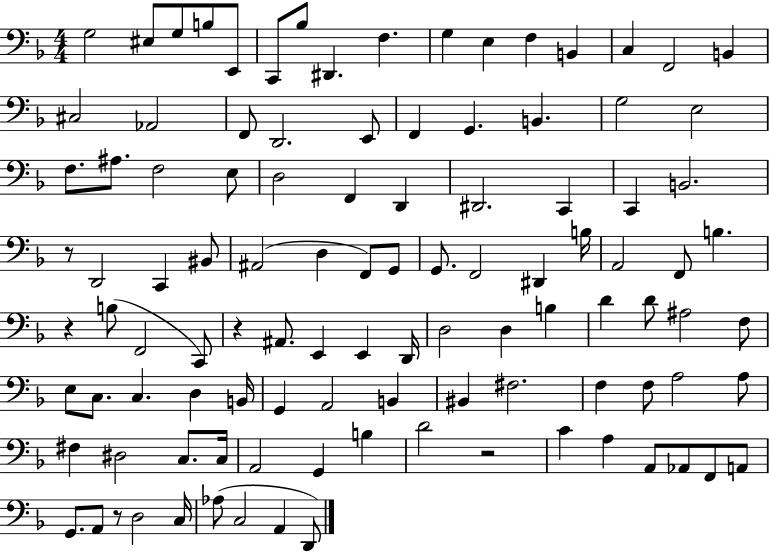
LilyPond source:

{
  \clef bass
  \numericTimeSignature
  \time 4/4
  \key f \major
  g2 eis8 g8 b8 e,8 | c,8 bes8 dis,4. f4. | g4 e4 f4 b,4 | c4 f,2 b,4 | \break cis2 aes,2 | f,8 d,2. e,8 | f,4 g,4. b,4. | g2 e2 | \break f8. ais8. f2 e8 | d2 f,4 d,4 | dis,2. c,4 | c,4 b,2. | \break r8 d,2 c,4 bis,8 | ais,2( d4 f,8) g,8 | g,8. f,2 dis,4 b16 | a,2 f,8 b4. | \break r4 b8( f,2 c,8) | r4 ais,8. e,4 e,4 d,16 | d2 d4 b4 | d'4 d'8 ais2 f8 | \break e8 c8. c4. d4 b,16 | g,4 a,2 b,4 | bis,4 fis2. | f4 f8 a2 a8 | \break fis4 dis2 c8. c16 | a,2 g,4 b4 | d'2 r2 | c'4 a4 a,8 aes,8 f,8 a,8 | \break g,8. a,8 r8 d2 c16 | aes8( c2 a,4 d,8) | \bar "|."
}